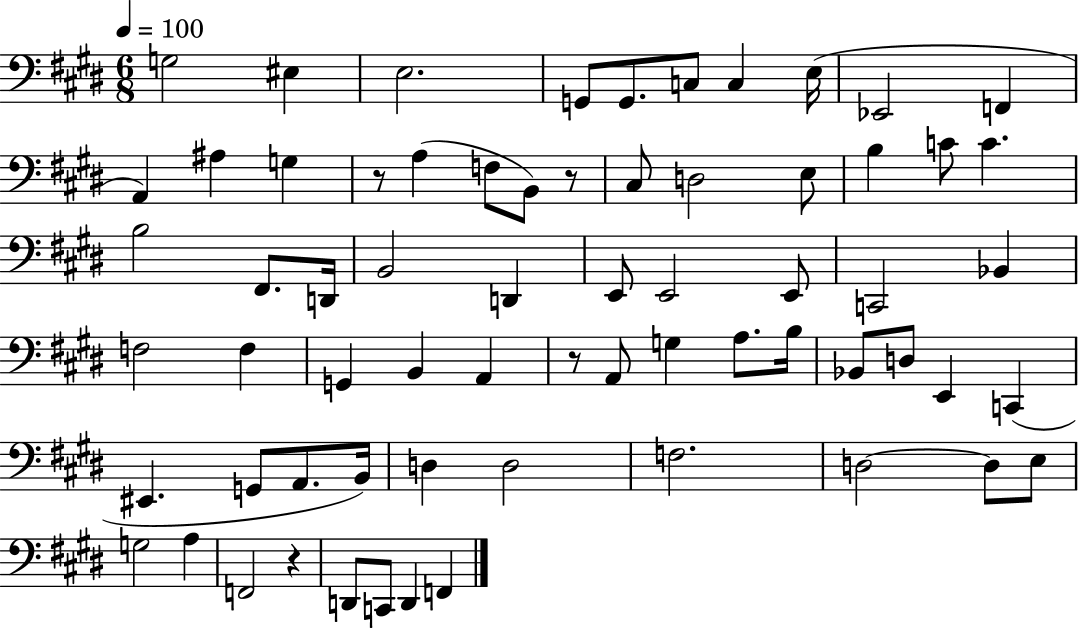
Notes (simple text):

G3/h E#3/q E3/h. G2/e G2/e. C3/e C3/q E3/s Eb2/h F2/q A2/q A#3/q G3/q R/e A3/q F3/e B2/e R/e C#3/e D3/h E3/e B3/q C4/e C4/q. B3/h F#2/e. D2/s B2/h D2/q E2/e E2/h E2/e C2/h Bb2/q F3/h F3/q G2/q B2/q A2/q R/e A2/e G3/q A3/e. B3/s Bb2/e D3/e E2/q C2/q E#2/q. G2/e A2/e. B2/s D3/q D3/h F3/h. D3/h D3/e E3/e G3/h A3/q F2/h R/q D2/e C2/e D2/q F2/q